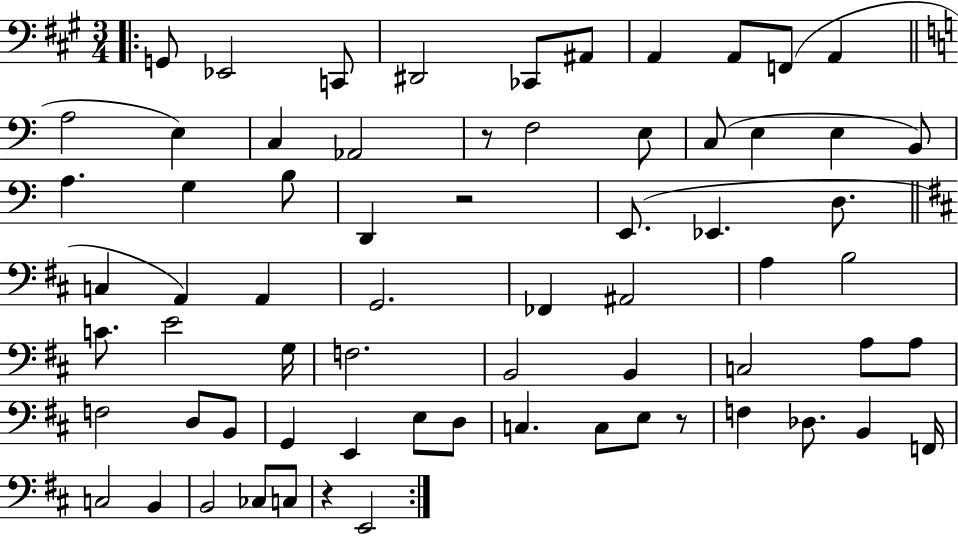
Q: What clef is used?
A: bass